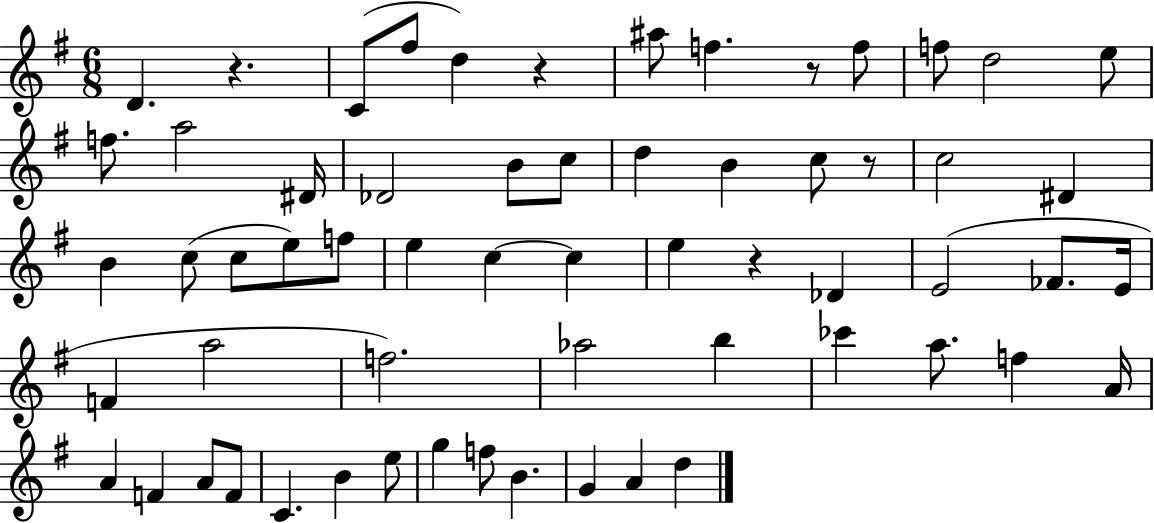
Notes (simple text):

D4/q. R/q. C4/e F#5/e D5/q R/q A#5/e F5/q. R/e F5/e F5/e D5/h E5/e F5/e. A5/h D#4/s Db4/h B4/e C5/e D5/q B4/q C5/e R/e C5/h D#4/q B4/q C5/e C5/e E5/e F5/e E5/q C5/q C5/q E5/q R/q Db4/q E4/h Fb4/e. E4/s F4/q A5/h F5/h. Ab5/h B5/q Cb6/q A5/e. F5/q A4/s A4/q F4/q A4/e F4/e C4/q. B4/q E5/e G5/q F5/e B4/q. G4/q A4/q D5/q